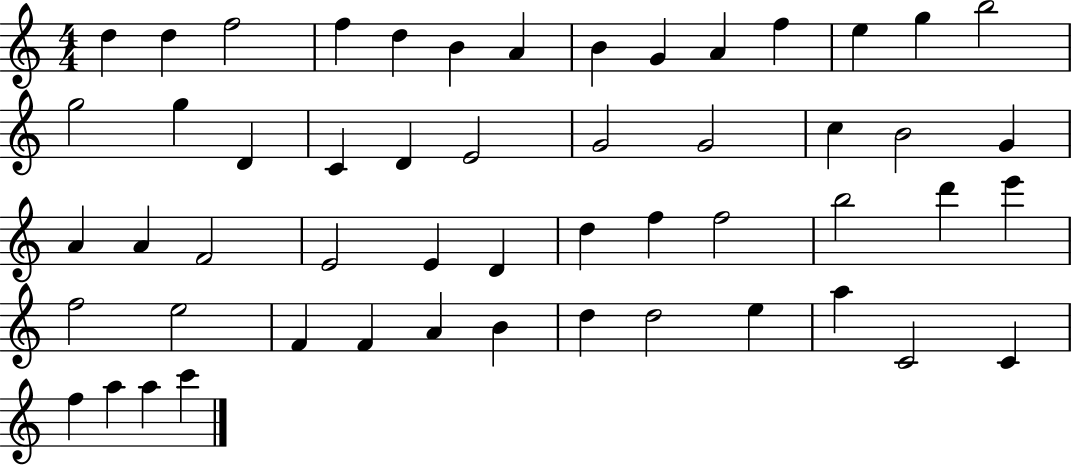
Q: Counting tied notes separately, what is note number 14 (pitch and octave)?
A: B5